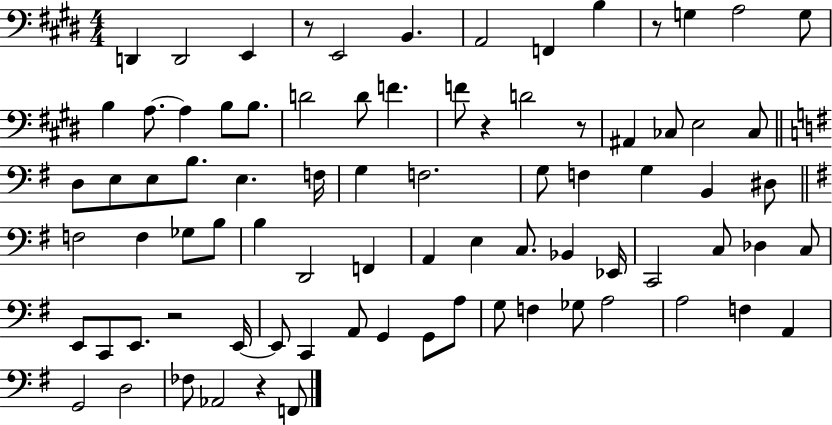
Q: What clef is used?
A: bass